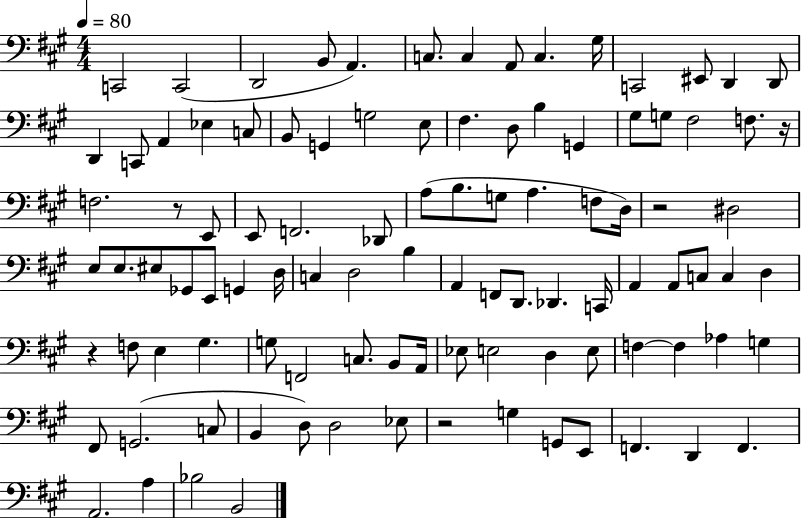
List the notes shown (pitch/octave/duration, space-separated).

C2/h C2/h D2/h B2/e A2/q. C3/e. C3/q A2/e C3/q. G#3/s C2/h E#2/e D2/q D2/e D2/q C2/e A2/q Eb3/q C3/e B2/e G2/q G3/h E3/e F#3/q. D3/e B3/q G2/q G#3/e G3/e F#3/h F3/e. R/s F3/h. R/e E2/e E2/e F2/h. Db2/e A3/e B3/e. G3/e A3/q. F3/e D3/s R/h D#3/h E3/e E3/e. E#3/e Gb2/e E2/e G2/q D3/s C3/q D3/h B3/q A2/q F2/e D2/e. Db2/q. C2/s A2/q A2/e C3/e C3/q D3/q R/q F3/e E3/q G#3/q. G3/e F2/h C3/e. B2/e A2/s Eb3/e E3/h D3/q E3/e F3/q F3/q Ab3/q G3/q F#2/e G2/h. C3/e B2/q D3/e D3/h Eb3/e R/h G3/q G2/e E2/e F2/q. D2/q F2/q. A2/h. A3/q Bb3/h B2/h